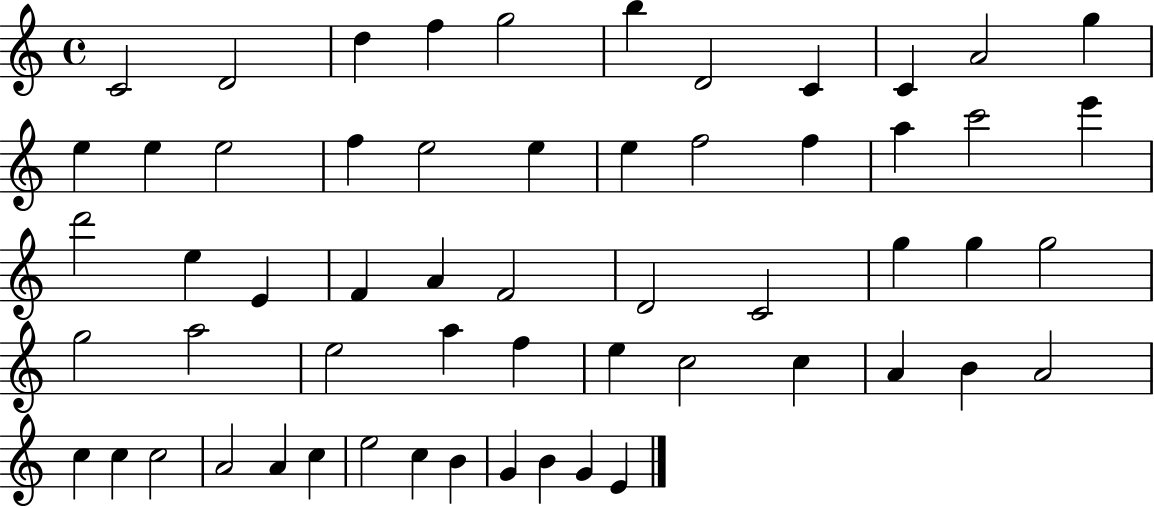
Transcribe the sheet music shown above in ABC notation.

X:1
T:
M:C
L:1/8
K:C
C4 D4 | d2 f2 g4 | b2 D4 C2 | C2 A4 g2 |
e2 e2 e4 | f2 e4 e2 | e2 f4 f2 | a2 c'4 e'2 |
d'4 e2 E2 | F2 A2 F4 | D4 C4 | g2 g2 g4 |
g4 a4 | e4 a2 f2 | e2 c4 c2 | A2 B2 A4 |
c2 c2 c4 | A4 A2 c2 | e4 c2 B2 | G2 B2 G2 E2 |]